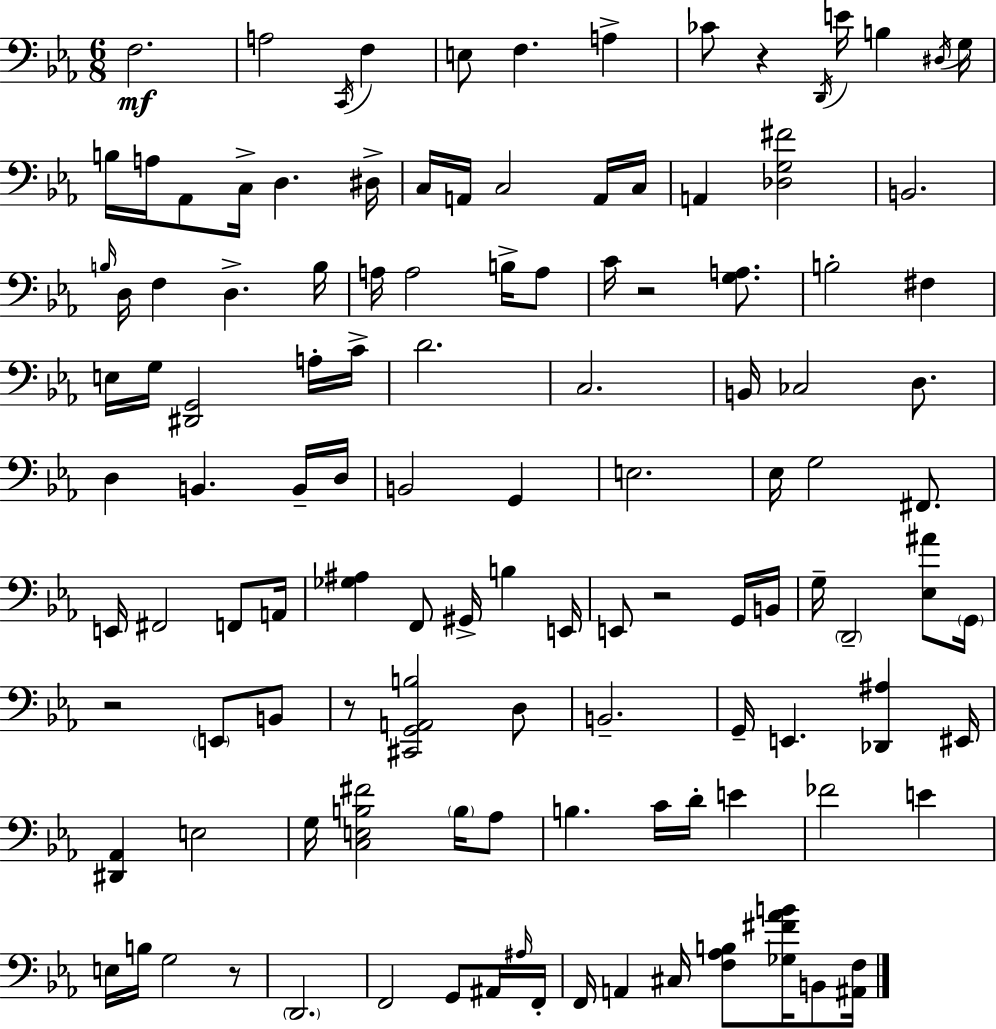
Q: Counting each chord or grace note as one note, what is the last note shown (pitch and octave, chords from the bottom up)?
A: [A#2,F3]